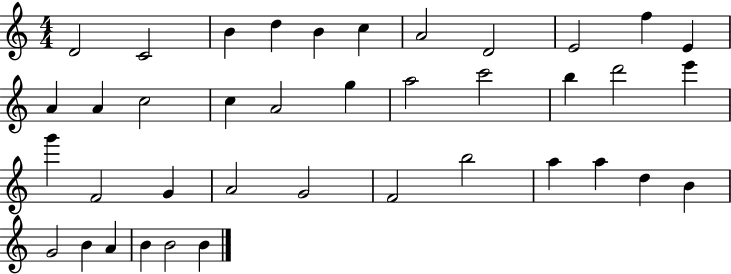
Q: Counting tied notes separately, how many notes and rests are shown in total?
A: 39